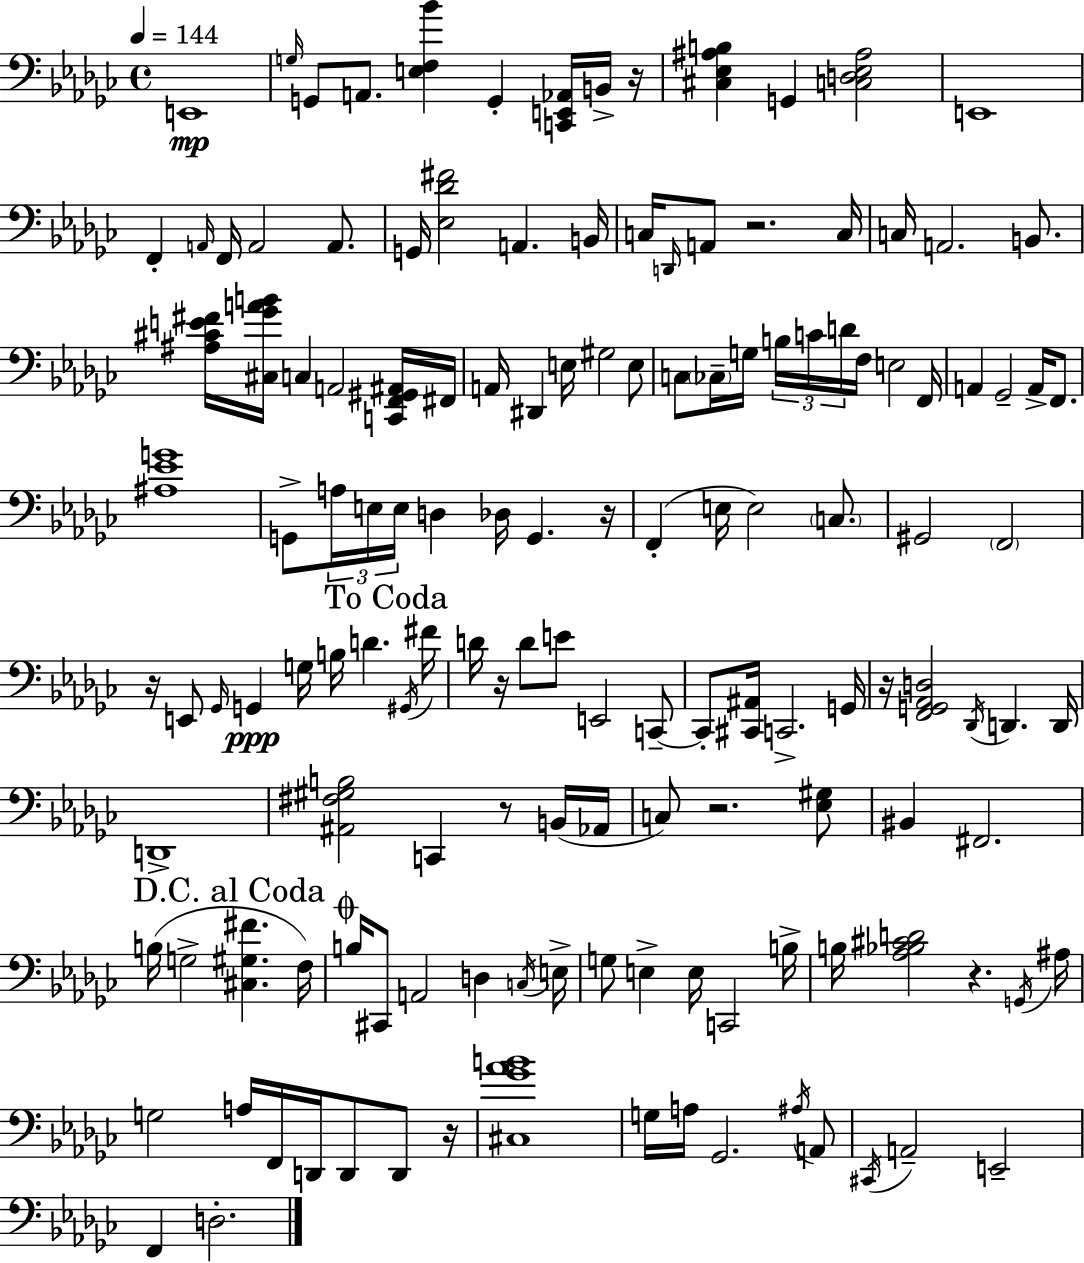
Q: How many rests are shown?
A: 10